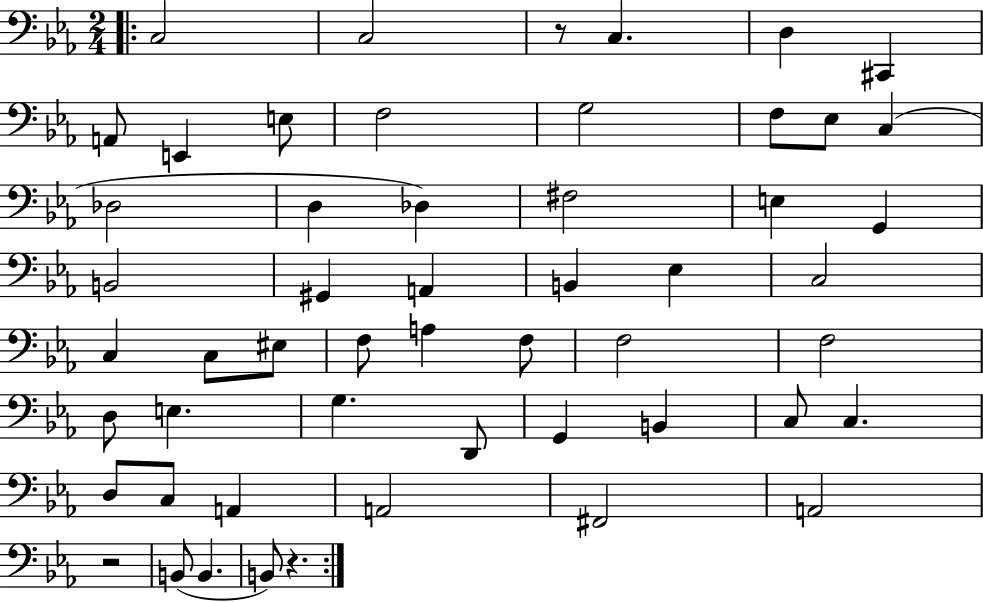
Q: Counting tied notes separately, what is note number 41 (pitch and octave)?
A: C3